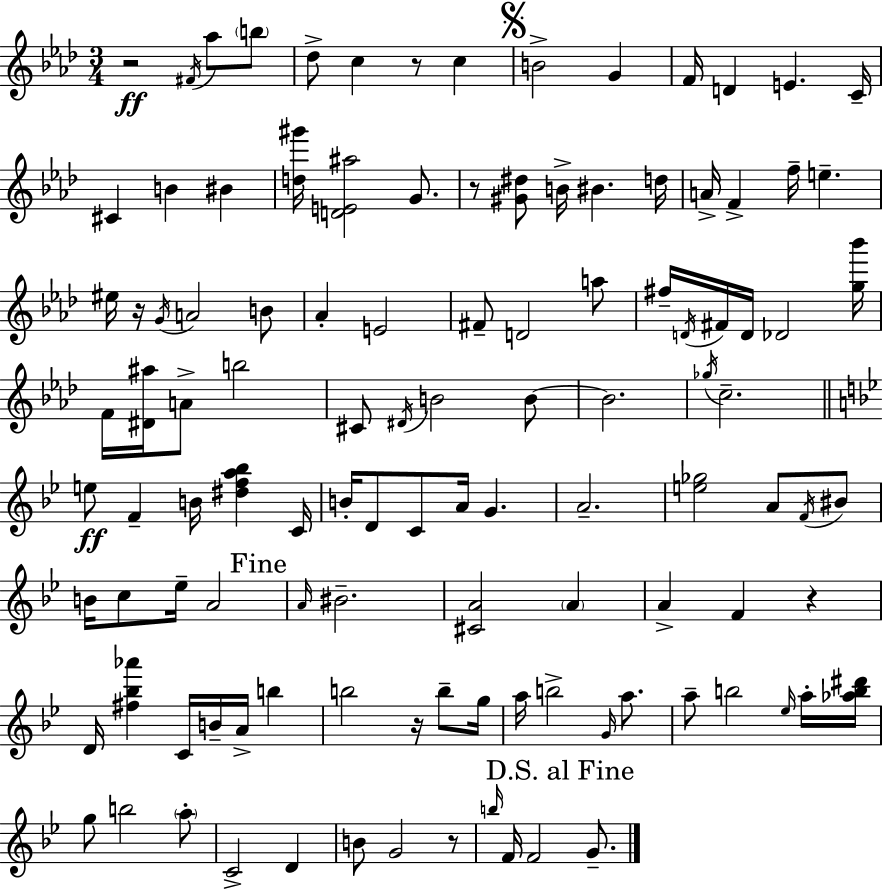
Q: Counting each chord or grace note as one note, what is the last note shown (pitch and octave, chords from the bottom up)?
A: G4